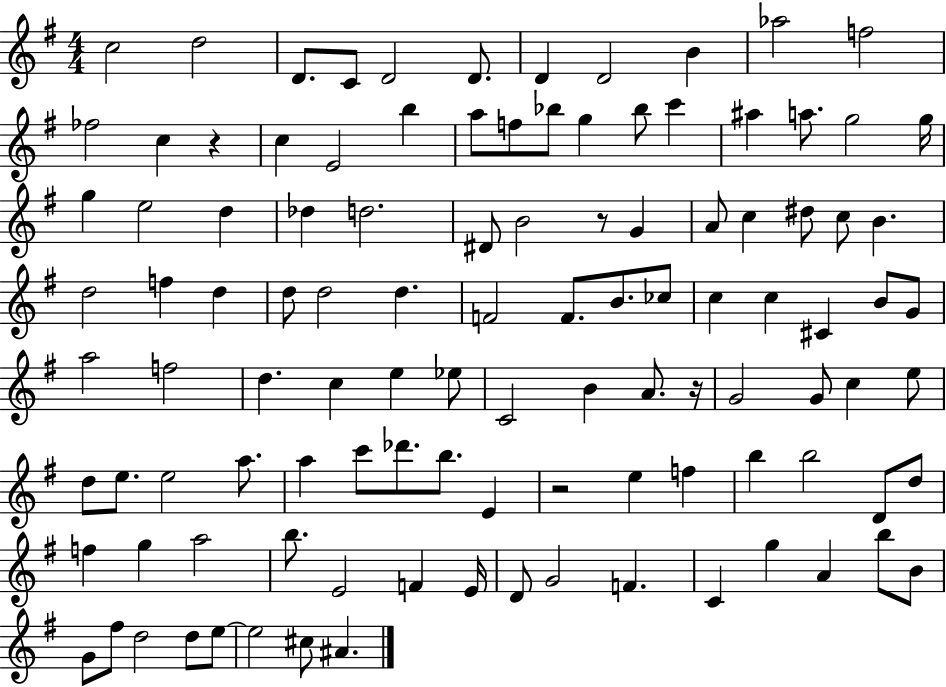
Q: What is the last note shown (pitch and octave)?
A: A#4